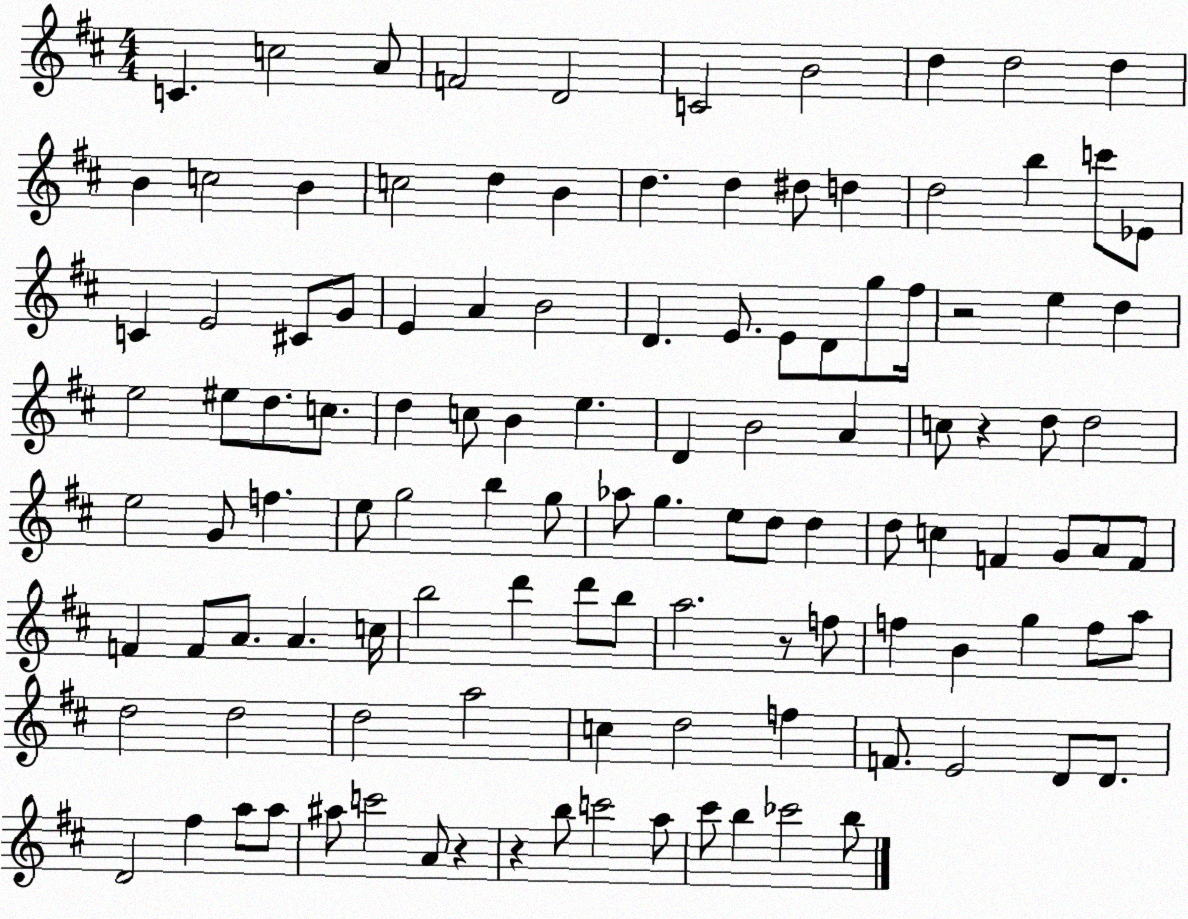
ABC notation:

X:1
T:
M:4/4
L:1/8
K:D
=C3 =c4 A | =F4 D4 | =C4 B4 | d2 d4 d2 |
B2 =c4 B2 | =c4 d2 B2 | d3 d2 ^d =d2 | d4 b2 =c' _E |
=C2 E4 ^C G | E2 A2 B4 | D3 E3/2 E D g f/2 | z4 e2 d2 |
e4 ^e d3/2 =c3/2 | d2 =c B2 e3 | D2 B4 A2 | =c z2 d d4 |
e4 G =f3 | e g4 b2 g | _a g3 e d d2 | d =c2 =F2 G A =F |
=F2 =F A3/2 A3 =c/2 | b4 d'2 d' b | a6 z =f | =f2 B2 g2 =f a |
d4 d4 | d4 a4 | =c2 d4 =f2 | =F3/2 E4 D D3/2 |
D4 f2 a a | ^a =c'4 =A z2 | z2 b =c'4 a | c' b2 _c'4 b |]